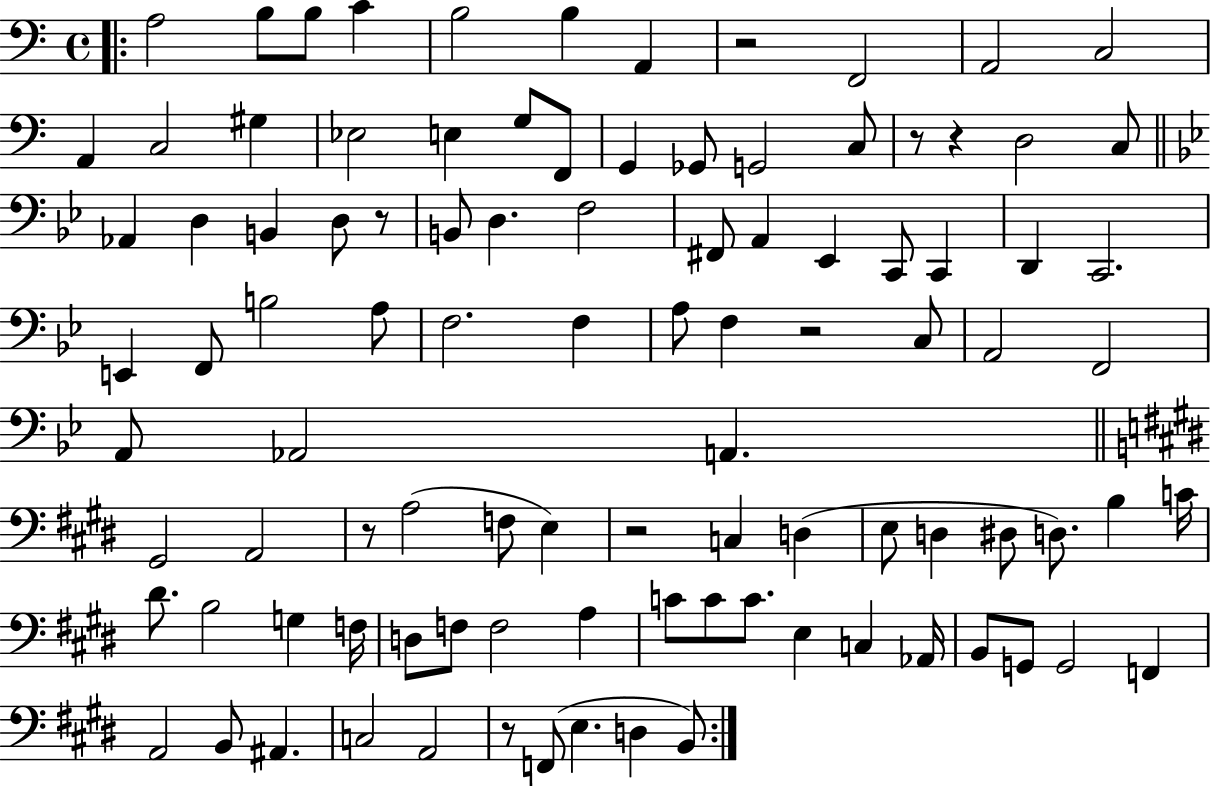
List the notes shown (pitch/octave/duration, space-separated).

A3/h B3/e B3/e C4/q B3/h B3/q A2/q R/h F2/h A2/h C3/h A2/q C3/h G#3/q Eb3/h E3/q G3/e F2/e G2/q Gb2/e G2/h C3/e R/e R/q D3/h C3/e Ab2/q D3/q B2/q D3/e R/e B2/e D3/q. F3/h F#2/e A2/q Eb2/q C2/e C2/q D2/q C2/h. E2/q F2/e B3/h A3/e F3/h. F3/q A3/e F3/q R/h C3/e A2/h F2/h A2/e Ab2/h A2/q. G#2/h A2/h R/e A3/h F3/e E3/q R/h C3/q D3/q E3/e D3/q D#3/e D3/e. B3/q C4/s D#4/e. B3/h G3/q F3/s D3/e F3/e F3/h A3/q C4/e C4/e C4/e. E3/q C3/q Ab2/s B2/e G2/e G2/h F2/q A2/h B2/e A#2/q. C3/h A2/h R/e F2/e E3/q. D3/q B2/e